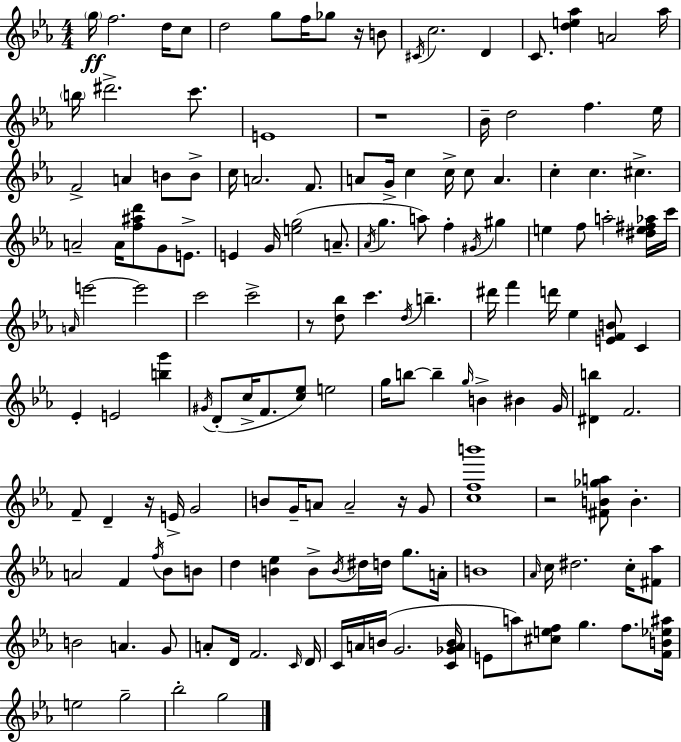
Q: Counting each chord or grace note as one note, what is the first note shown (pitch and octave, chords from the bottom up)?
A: G5